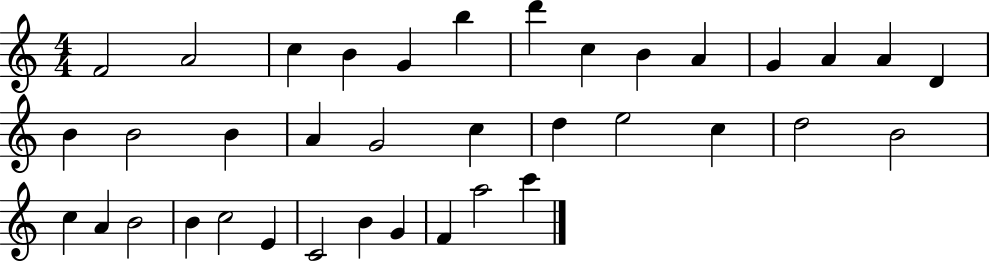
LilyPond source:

{
  \clef treble
  \numericTimeSignature
  \time 4/4
  \key c \major
  f'2 a'2 | c''4 b'4 g'4 b''4 | d'''4 c''4 b'4 a'4 | g'4 a'4 a'4 d'4 | \break b'4 b'2 b'4 | a'4 g'2 c''4 | d''4 e''2 c''4 | d''2 b'2 | \break c''4 a'4 b'2 | b'4 c''2 e'4 | c'2 b'4 g'4 | f'4 a''2 c'''4 | \break \bar "|."
}